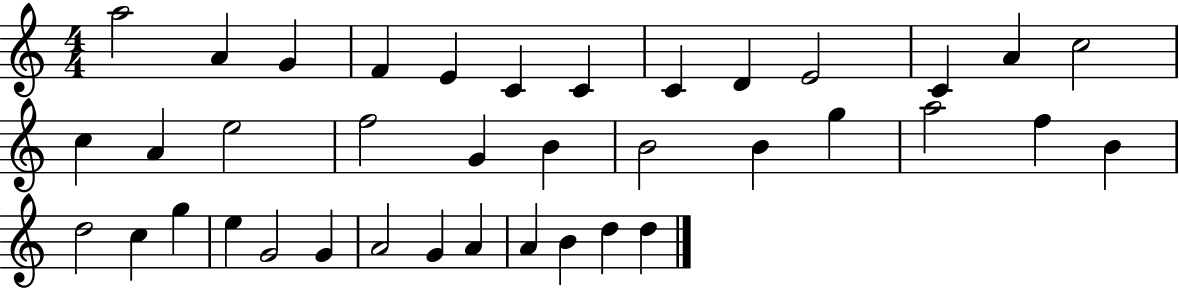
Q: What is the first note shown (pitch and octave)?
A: A5